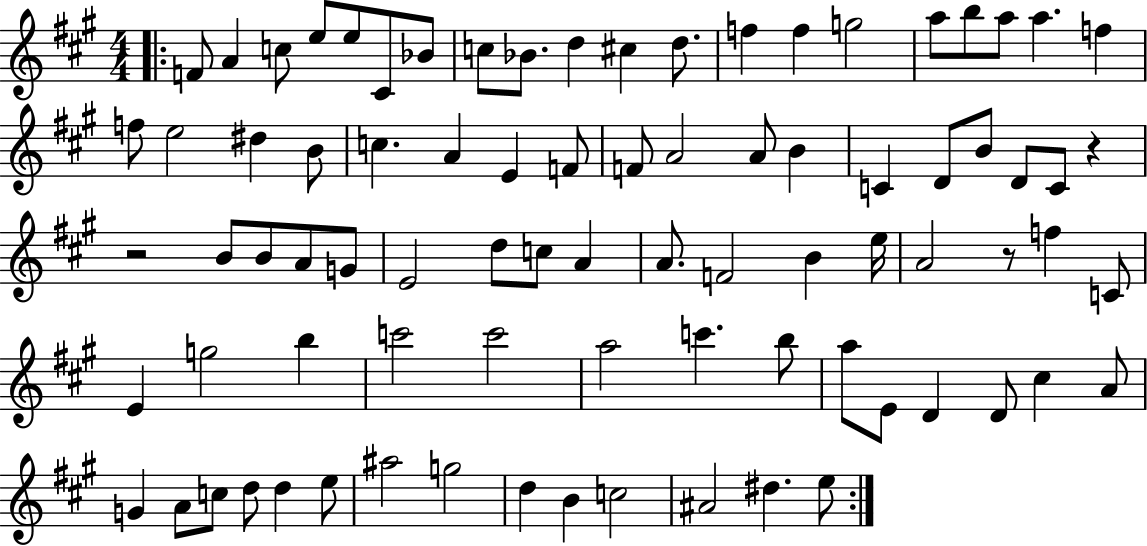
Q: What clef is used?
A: treble